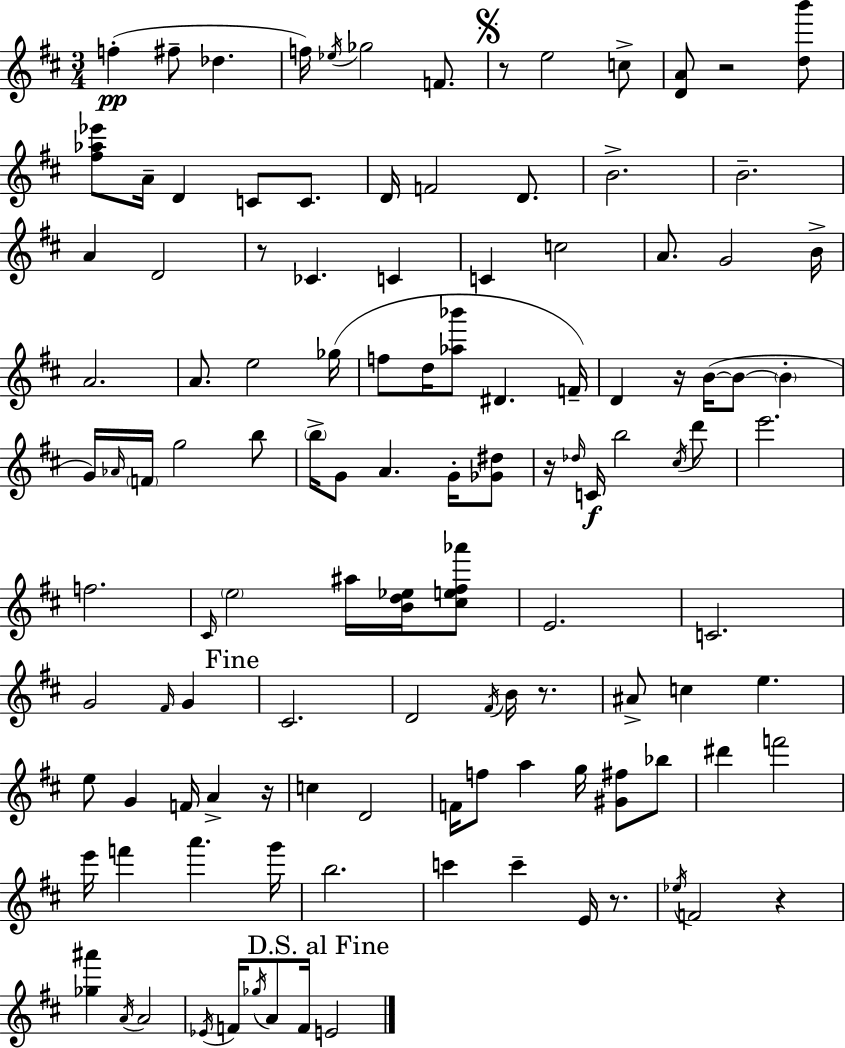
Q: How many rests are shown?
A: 9